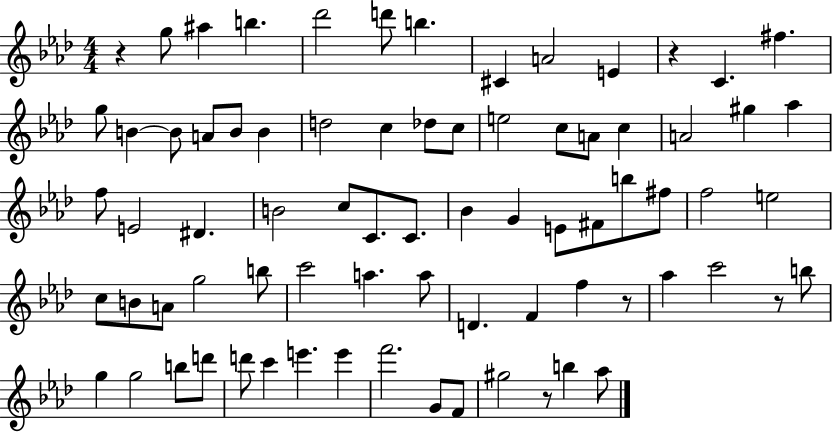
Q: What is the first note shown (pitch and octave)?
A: G5